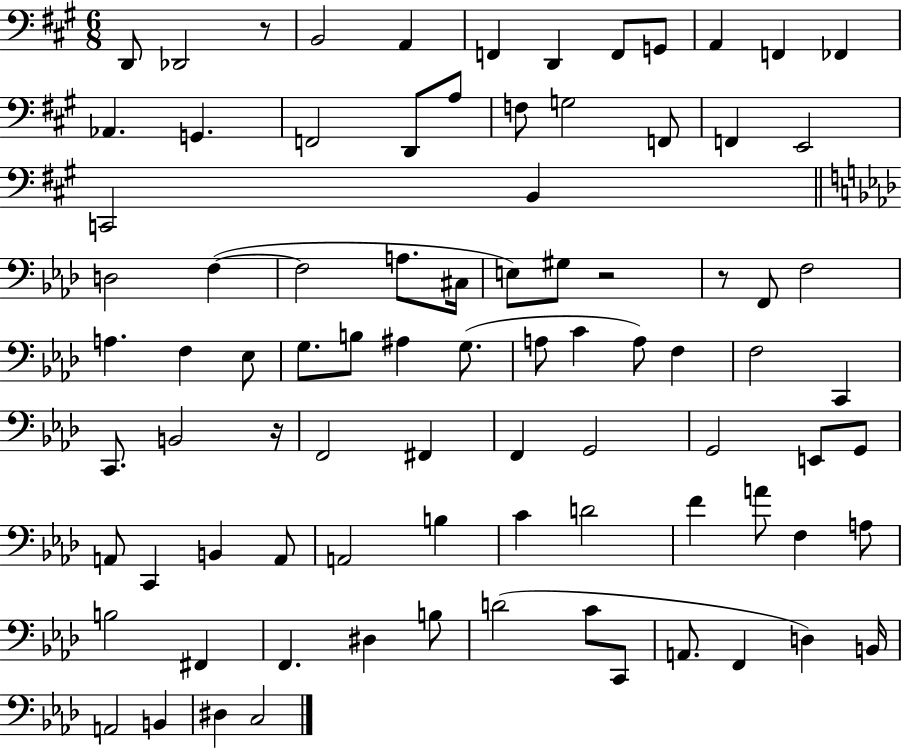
D2/e Db2/h R/e B2/h A2/q F2/q D2/q F2/e G2/e A2/q F2/q Fb2/q Ab2/q. G2/q. F2/h D2/e A3/e F3/e G3/h F2/e F2/q E2/h C2/h B2/q D3/h F3/q F3/h A3/e. C#3/s E3/e G#3/e R/h R/e F2/e F3/h A3/q. F3/q Eb3/e G3/e. B3/e A#3/q G3/e. A3/e C4/q A3/e F3/q F3/h C2/q C2/e. B2/h R/s F2/h F#2/q F2/q G2/h G2/h E2/e G2/e A2/e C2/q B2/q A2/e A2/h B3/q C4/q D4/h F4/q A4/e F3/q A3/e B3/h F#2/q F2/q. D#3/q B3/e D4/h C4/e C2/e A2/e. F2/q D3/q B2/s A2/h B2/q D#3/q C3/h